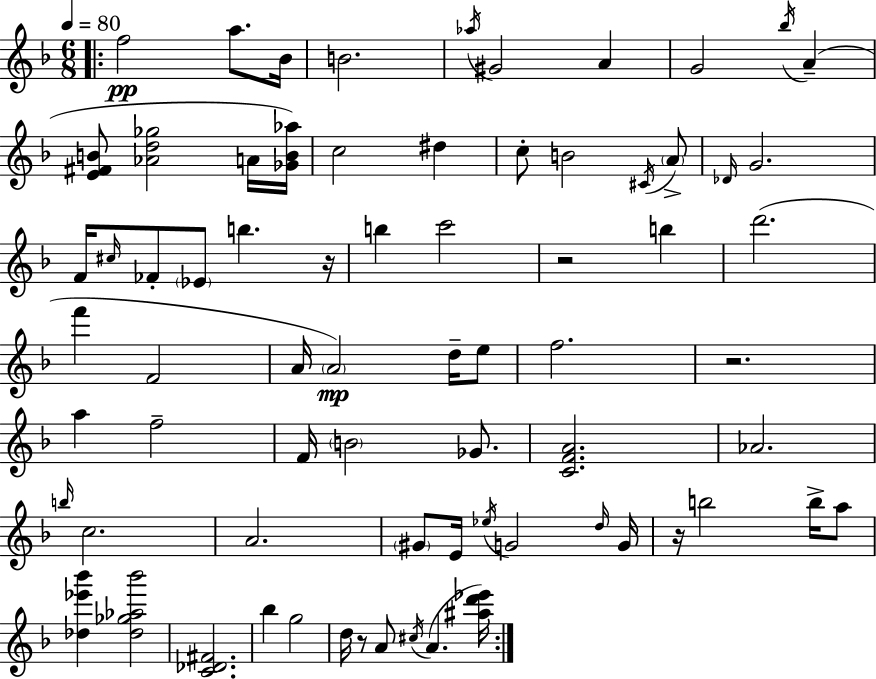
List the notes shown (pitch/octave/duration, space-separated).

F5/h A5/e. Bb4/s B4/h. {Ab5/s} G#4/h A4/q G4/h {Bb5/s} A4/q [E4,F#4,B4]/e [Ab4,D5,Gb5]/h A4/s [Gb4,B4,Ab5]/s C5/h D#5/q C5/e B4/h {C#4/s} A4/e {Db4/s} G4/h. F4/s {C#5/s} Fb4/e Eb4/e B5/q. R/s B5/q C6/h R/h B5/q D6/h. F6/q F4/h A4/s A4/h D5/s E5/e F5/h. R/h. A5/q F5/h F4/s B4/h Gb4/e. [C4,F4,A4]/h. Ab4/h. {B5/s} C5/h. A4/h. G#4/e E4/s {Eb5/s} G4/h {D5/s} G4/s R/s B5/h B5/s A5/e [Db5,Eb6,Bb6]/q [Db5,Gb5,Ab5,Bb6]/h [C4,Db4,F#4]/h. Bb5/q G5/h D5/s R/e A4/e {C#5/s} A4/q. [A#5,D6,Eb6]/s